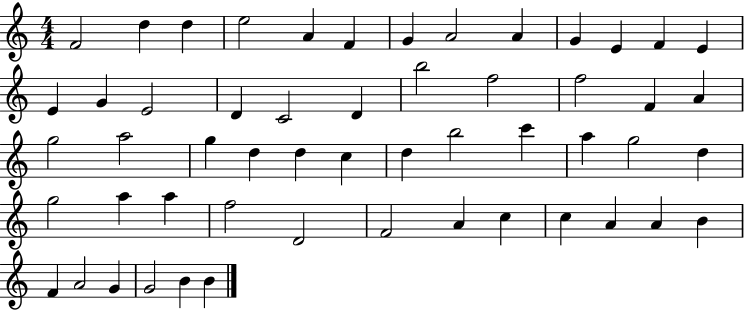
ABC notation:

X:1
T:
M:4/4
L:1/8
K:C
F4 d2 d2 | e4 A2 F2 | G2 A4 A2 | G2 E2 F2 E2 |
E2 G2 E4 | D2 C4 D2 | b4 f4 | f4 F2 A2 |
g4 a4 | g2 d2 d2 c2 | d2 b4 c'2 | a2 g4 d2 |
g4 a2 a2 | f4 D4 | F4 A2 c2 | c2 A2 A2 B2 |
F2 A4 G2 | G4 B2 B2 |]